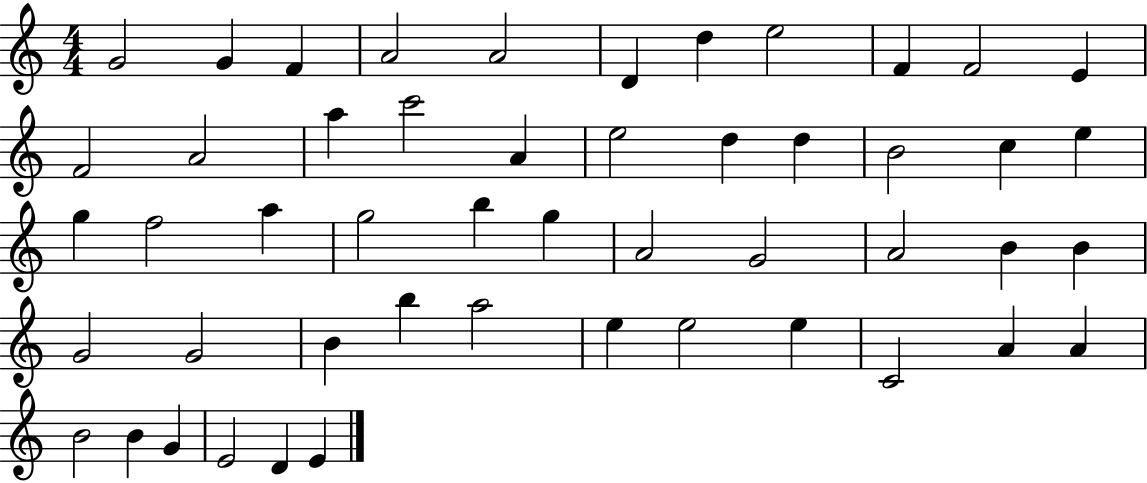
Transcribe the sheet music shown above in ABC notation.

X:1
T:
M:4/4
L:1/8
K:C
G4 G2 F2 | A4 A4 | D2 d2 e4 | F2 F4 E2 |
F4 A4 | a2 c'4 A2 | e4 d2 d2 | B4 c2 e2 |
g2 f4 a2 | g4 b2 g2 | A4 G4 | A4 B2 B2 |
G4 G4 | B2 b2 a4 | e2 e4 e2 | C4 A2 A2 |
B4 B2 G2 | E4 D2 E2 |]